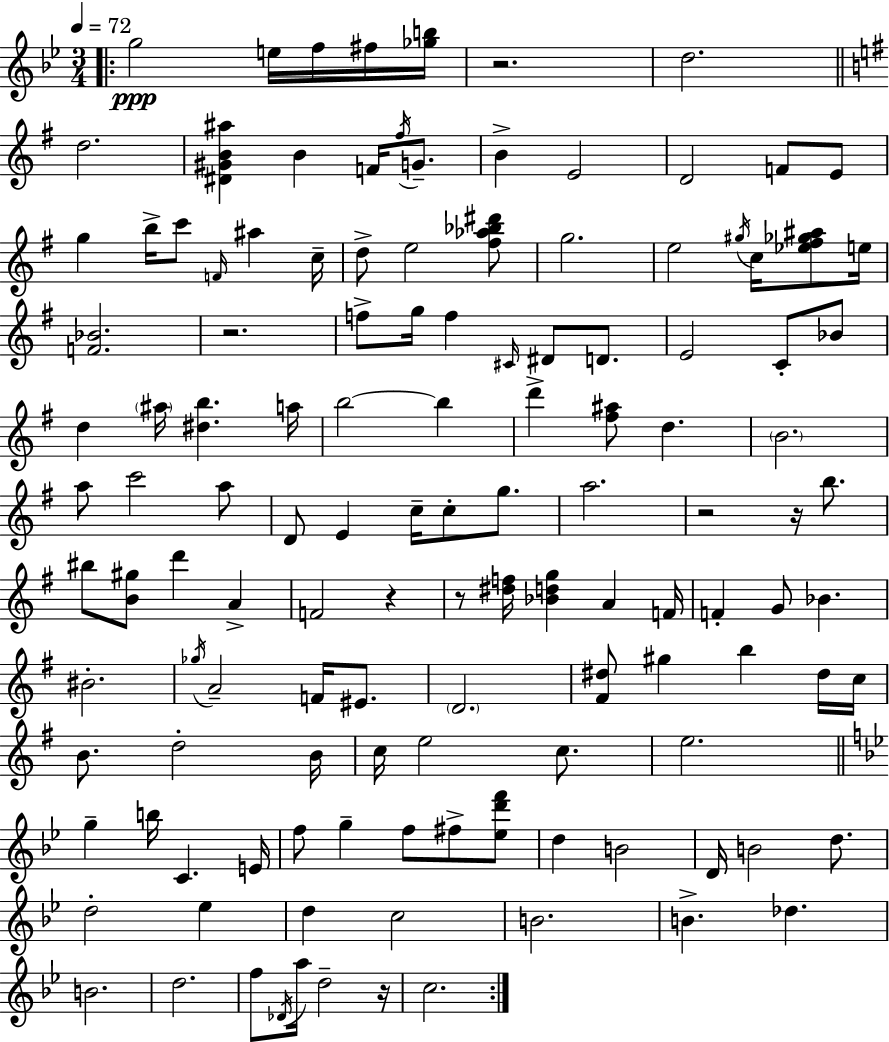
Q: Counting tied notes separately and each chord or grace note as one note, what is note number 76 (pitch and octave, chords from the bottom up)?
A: Gb5